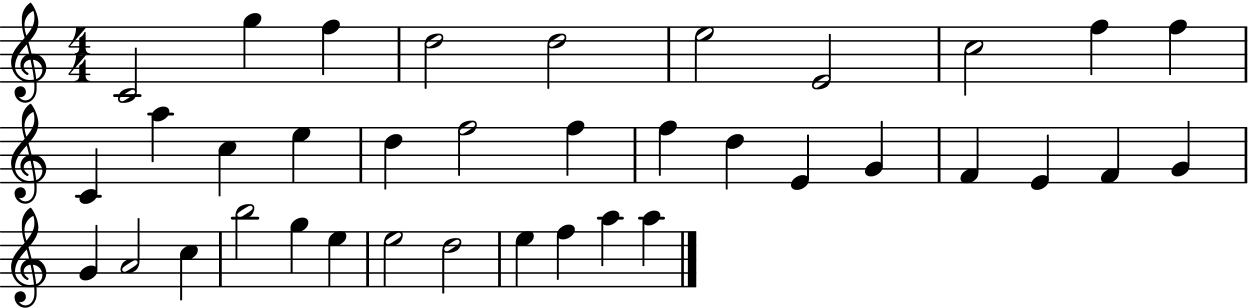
X:1
T:
M:4/4
L:1/8
K:C
C4 g2 f2 | d4 d4 | e4 E4 | c4 f2 f2 |
C2 a2 c2 e2 | d2 f4 f2 | f2 d2 E2 G2 | F2 E2 F2 G2 |
G2 A4 c2 | b4 g2 e2 | e4 d4 | e2 f2 a2 a2 |]